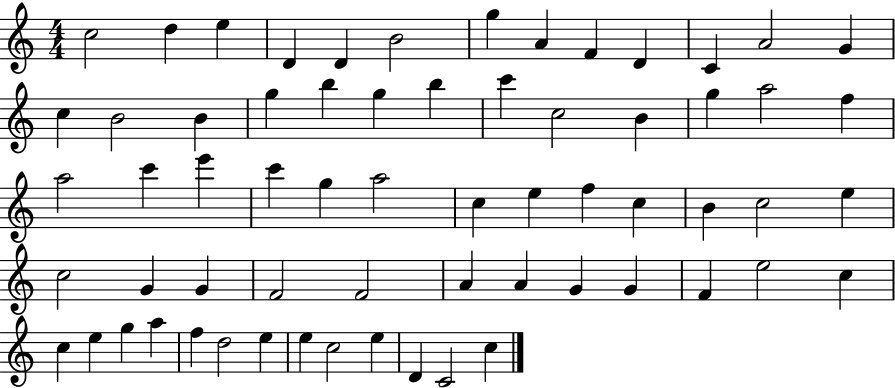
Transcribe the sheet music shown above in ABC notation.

X:1
T:
M:4/4
L:1/8
K:C
c4 d2 e2 | D2 D2 B4 | g2 A2 F2 D2 | C2 A4 G2 |
c2 B4 B2 | g2 b2 g2 b2 | c'2 c4 B2 | g2 a4 f2 |
a4 c'2 e'2 | c'2 g2 a4 | c2 e2 f2 c2 | B2 c4 e2 |
c4 G2 G2 | F4 F4 | A2 A2 G2 G2 | F2 e4 c2 |
c2 e2 g2 a2 | f2 d4 e2 | e2 c4 e2 | D2 C4 c2 |]